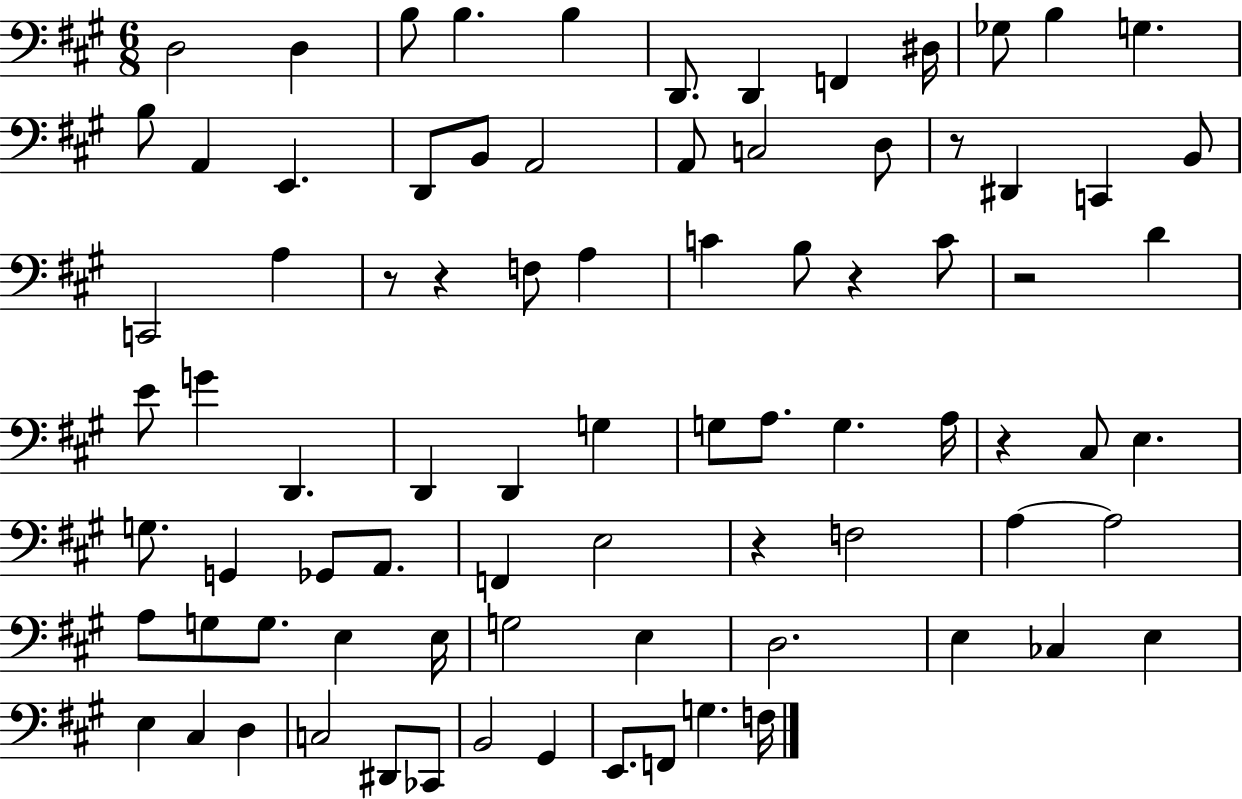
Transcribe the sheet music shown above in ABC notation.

X:1
T:
M:6/8
L:1/8
K:A clef=bass
D,4 D,2 | B, B,3 B,2 | D,,3/2 D,,2 =F,,2 ^D,/2 | _G, B,2 =G,3 |
B, A,,2 E,,3 | D,, B,, A,,4 | A,, =C,4 D, | z ^D,,2 =C,,2 B,, |
=C,,4 A,2 | z z2 =F, A,2 | =C2 B, z2 =C | z4 D2 |
E =G2 D,,3 | D,,2 D,,2 =G,2 | =G, A,3/2 =G,3 A,/2 | z2 C, E,3 |
=G,3/2 =G,,2 _G,, A,,3/2 | =F,,2 E,4 | z2 =F,4 | A,2- A,4 |
A, =G, =G,3/2 E,2 E,/2 | =G,4 E,2 | D,6 | E,2 _C,2 E,2 |
E,2 C,2 D,2 | =C,4 ^D,, _C,, | B,,4 G,,2 | E,,3/2 =F,, =G,3 =F,/2 |]